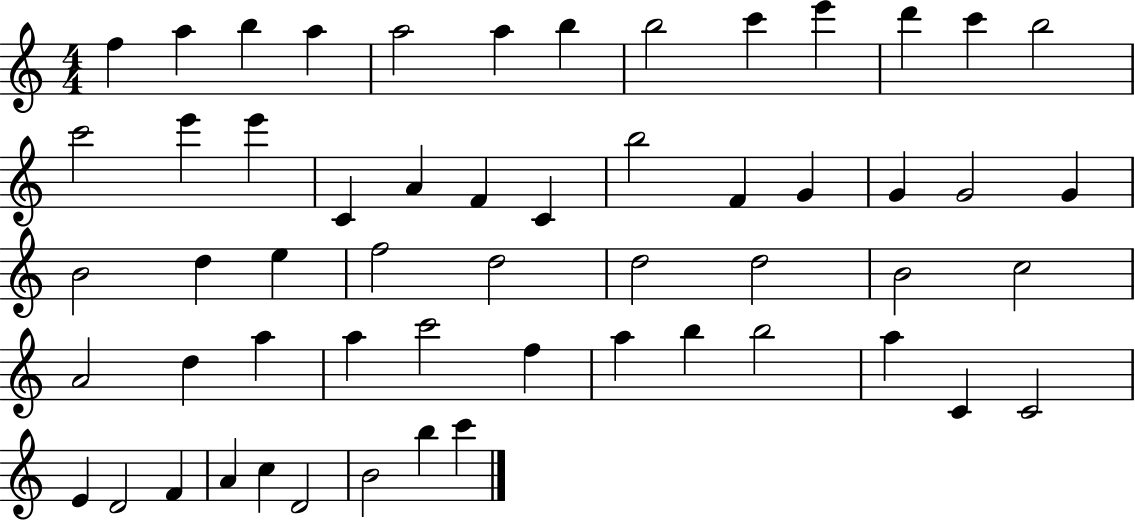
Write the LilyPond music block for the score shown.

{
  \clef treble
  \numericTimeSignature
  \time 4/4
  \key c \major
  f''4 a''4 b''4 a''4 | a''2 a''4 b''4 | b''2 c'''4 e'''4 | d'''4 c'''4 b''2 | \break c'''2 e'''4 e'''4 | c'4 a'4 f'4 c'4 | b''2 f'4 g'4 | g'4 g'2 g'4 | \break b'2 d''4 e''4 | f''2 d''2 | d''2 d''2 | b'2 c''2 | \break a'2 d''4 a''4 | a''4 c'''2 f''4 | a''4 b''4 b''2 | a''4 c'4 c'2 | \break e'4 d'2 f'4 | a'4 c''4 d'2 | b'2 b''4 c'''4 | \bar "|."
}